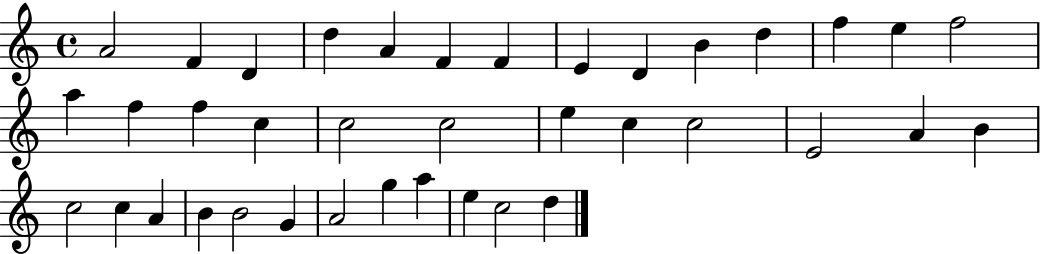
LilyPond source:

{
  \clef treble
  \time 4/4
  \defaultTimeSignature
  \key c \major
  a'2 f'4 d'4 | d''4 a'4 f'4 f'4 | e'4 d'4 b'4 d''4 | f''4 e''4 f''2 | \break a''4 f''4 f''4 c''4 | c''2 c''2 | e''4 c''4 c''2 | e'2 a'4 b'4 | \break c''2 c''4 a'4 | b'4 b'2 g'4 | a'2 g''4 a''4 | e''4 c''2 d''4 | \break \bar "|."
}